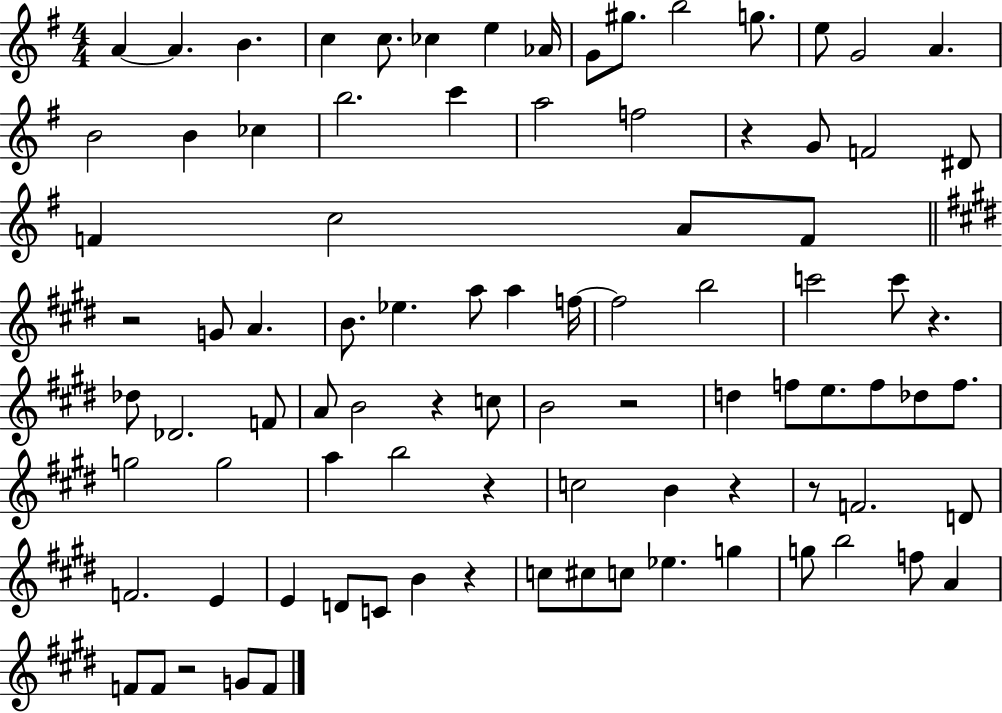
A4/q A4/q. B4/q. C5/q C5/e. Cb5/q E5/q Ab4/s G4/e G#5/e. B5/h G5/e. E5/e G4/h A4/q. B4/h B4/q Cb5/q B5/h. C6/q A5/h F5/h R/q G4/e F4/h D#4/e F4/q C5/h A4/e F4/e R/h G4/e A4/q. B4/e. Eb5/q. A5/e A5/q F5/s F5/h B5/h C6/h C6/e R/q. Db5/e Db4/h. F4/e A4/e B4/h R/q C5/e B4/h R/h D5/q F5/e E5/e. F5/e Db5/e F5/e. G5/h G5/h A5/q B5/h R/q C5/h B4/q R/q R/e F4/h. D4/e F4/h. E4/q E4/q D4/e C4/e B4/q R/q C5/e C#5/e C5/e Eb5/q. G5/q G5/e B5/h F5/e A4/q F4/e F4/e R/h G4/e F4/e